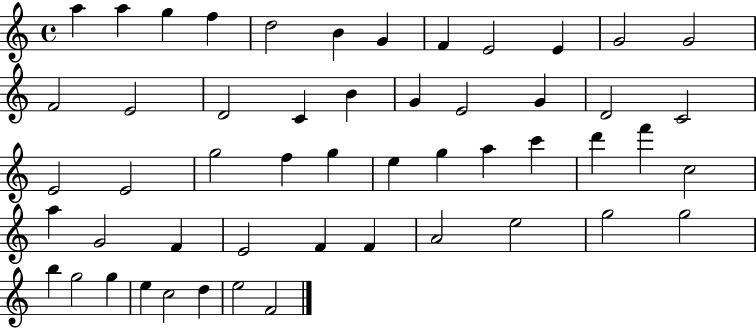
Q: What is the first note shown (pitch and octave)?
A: A5